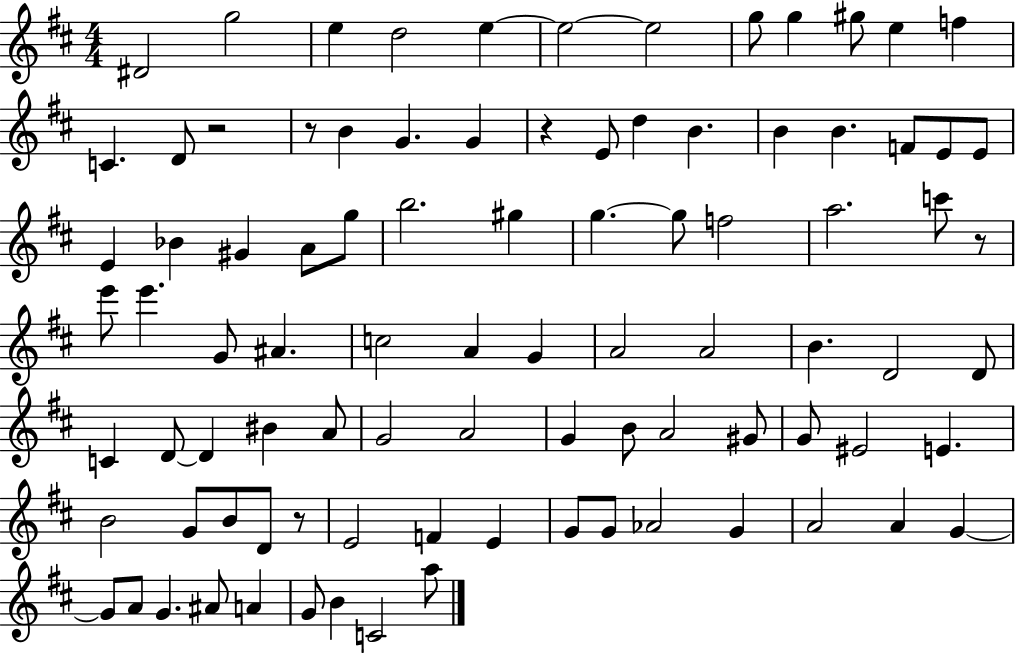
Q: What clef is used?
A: treble